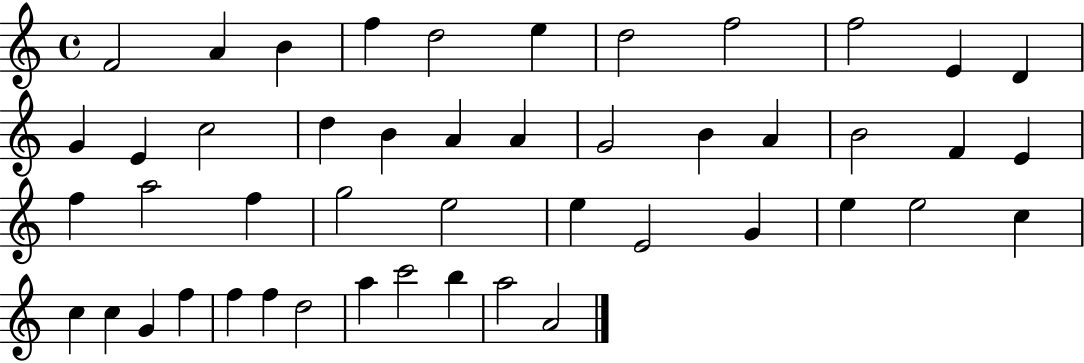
{
  \clef treble
  \time 4/4
  \defaultTimeSignature
  \key c \major
  f'2 a'4 b'4 | f''4 d''2 e''4 | d''2 f''2 | f''2 e'4 d'4 | \break g'4 e'4 c''2 | d''4 b'4 a'4 a'4 | g'2 b'4 a'4 | b'2 f'4 e'4 | \break f''4 a''2 f''4 | g''2 e''2 | e''4 e'2 g'4 | e''4 e''2 c''4 | \break c''4 c''4 g'4 f''4 | f''4 f''4 d''2 | a''4 c'''2 b''4 | a''2 a'2 | \break \bar "|."
}